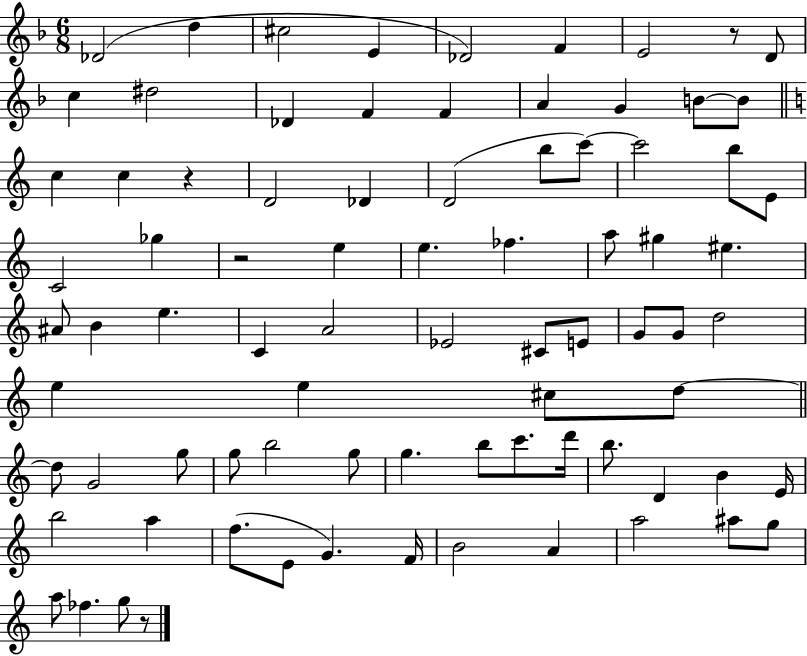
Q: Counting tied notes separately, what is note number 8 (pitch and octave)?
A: D4